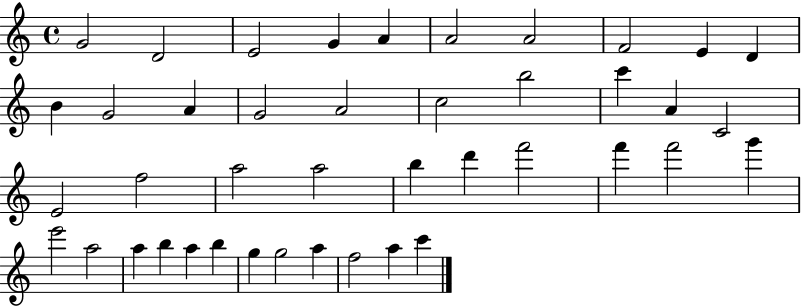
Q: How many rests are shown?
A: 0